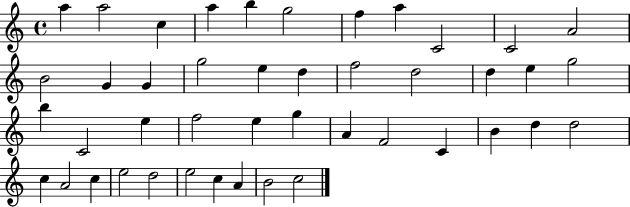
A5/q A5/h C5/q A5/q B5/q G5/h F5/q A5/q C4/h C4/h A4/h B4/h G4/q G4/q G5/h E5/q D5/q F5/h D5/h D5/q E5/q G5/h B5/q C4/h E5/q F5/h E5/q G5/q A4/q F4/h C4/q B4/q D5/q D5/h C5/q A4/h C5/q E5/h D5/h E5/h C5/q A4/q B4/h C5/h